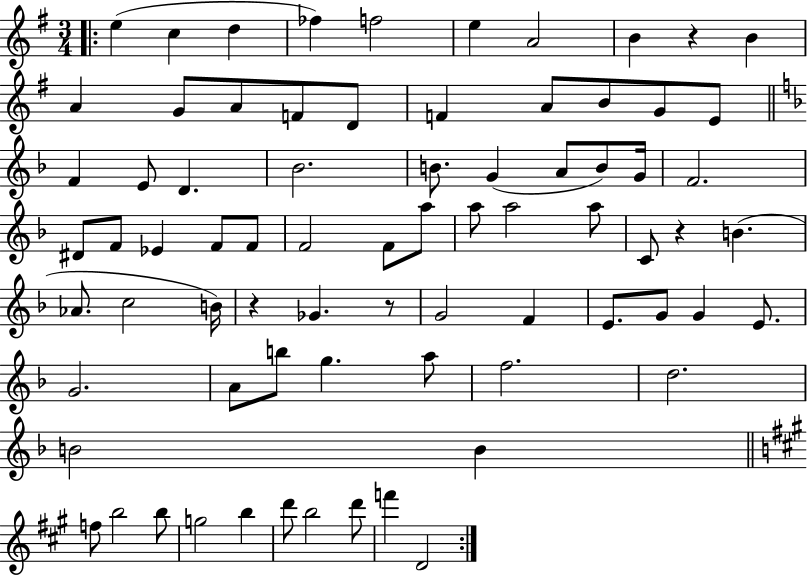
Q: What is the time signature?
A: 3/4